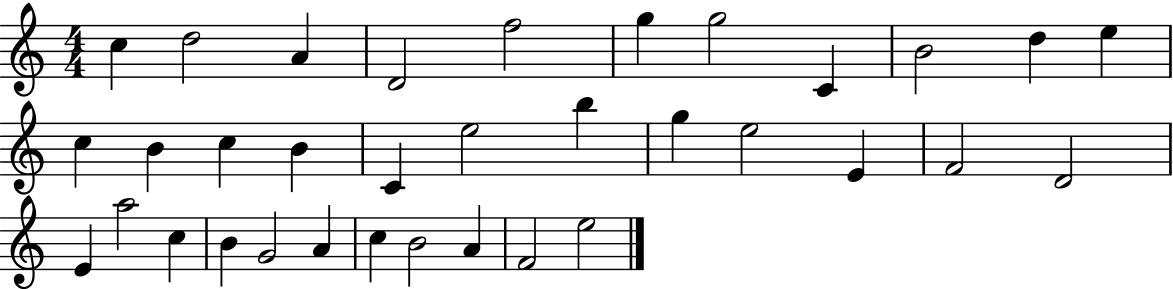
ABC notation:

X:1
T:
M:4/4
L:1/8
K:C
c2 d4 A2 | D4 f4 | g2 g4 C2 | B4 d2 e2 |
c2 B2 c2 B2 | C2 e4 b2 | g2 e4 E2 | F4 D4 |
E2 a4 c2 | B2 G4 A2 | c2 B4 A2 | F4 e4 |]